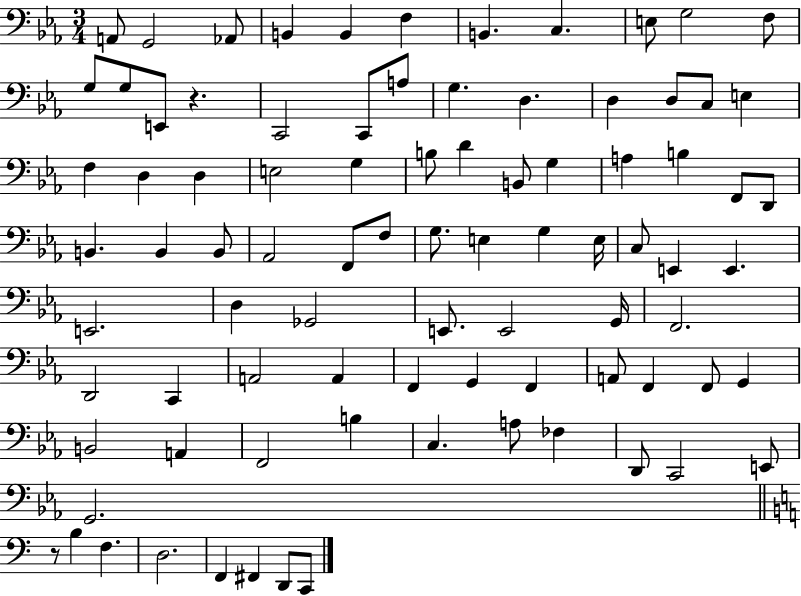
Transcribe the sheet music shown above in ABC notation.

X:1
T:
M:3/4
L:1/8
K:Eb clef=bass
=A,, G,,4 _A,, | =B,,2 =B,,2 F,2 | =B,,3 C,3 | =E, G,4 F, |
G, G, =E,, z3 | C,,4 C,, =A, | G,3 D,3 | D,2 D, C, =E,2 |
F,2 D,2 D,2 | =E,4 G,2 | =B, D2 =B,, G,2 | =A,2 =B,2 F,, D,, |
=B,,3 =B,,2 =B,, | A,,4 F,, F, | G,3/2 =E,2 G,2 =E,/2 | C, =E,,2 =E,,3 |
=E,,6 | D,2 _G,,4 | =E,,3/2 =E,,4 G,,/2 | F,,6 |
D,,4 C,,2 | =A,,4 =A,,2 | F,,2 G,,2 F,,2 | =A,, F,,2 F,, G,,2 |
=B,,4 =A,,2 | F,,4 =B,2 | C,3 =A, _F,2 | D,, C,,4 =E,, |
G,,6 ||
K:C clef=bass
z B,2 F,3 | D,6 | F,,2 ^F,,2 D,, C,, |]